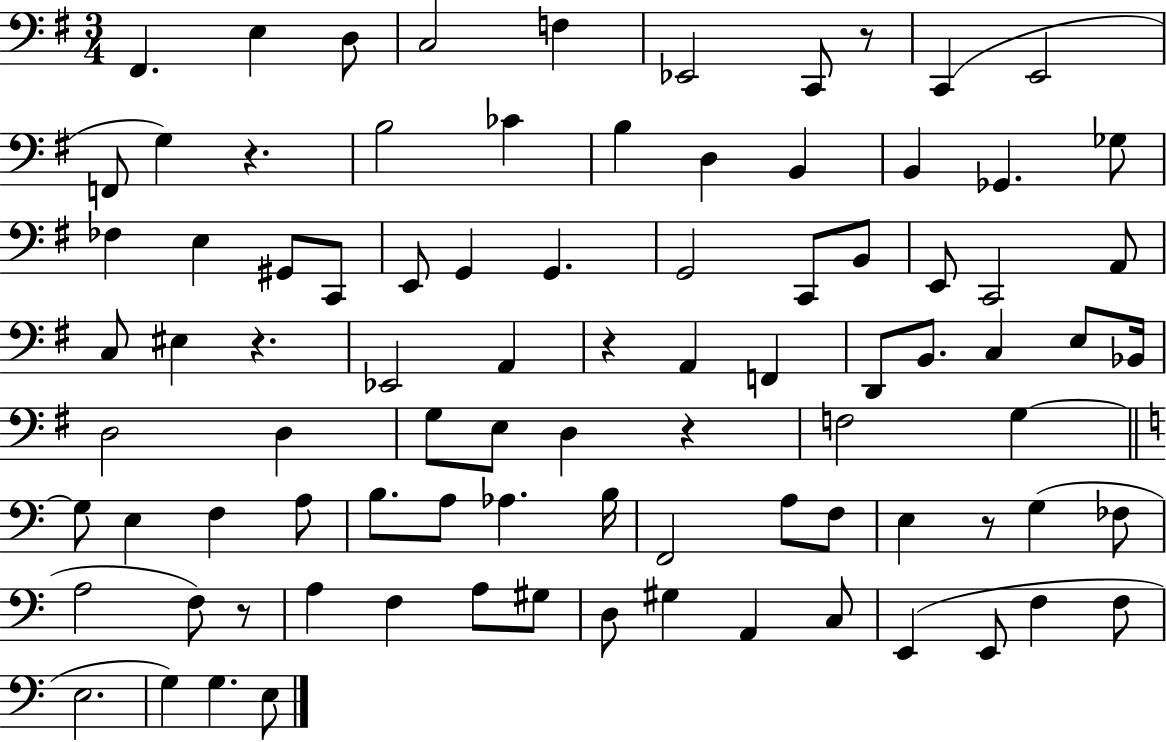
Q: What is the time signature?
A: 3/4